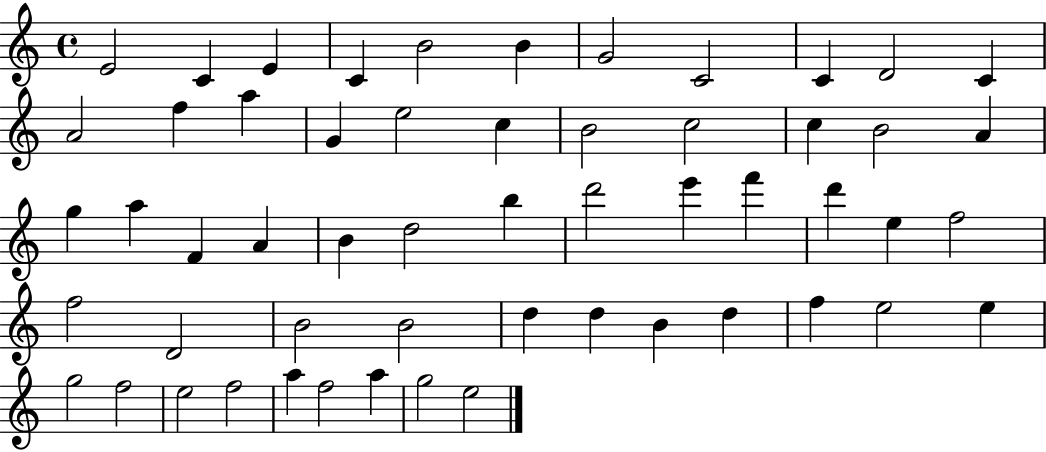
{
  \clef treble
  \time 4/4
  \defaultTimeSignature
  \key c \major
  e'2 c'4 e'4 | c'4 b'2 b'4 | g'2 c'2 | c'4 d'2 c'4 | \break a'2 f''4 a''4 | g'4 e''2 c''4 | b'2 c''2 | c''4 b'2 a'4 | \break g''4 a''4 f'4 a'4 | b'4 d''2 b''4 | d'''2 e'''4 f'''4 | d'''4 e''4 f''2 | \break f''2 d'2 | b'2 b'2 | d''4 d''4 b'4 d''4 | f''4 e''2 e''4 | \break g''2 f''2 | e''2 f''2 | a''4 f''2 a''4 | g''2 e''2 | \break \bar "|."
}